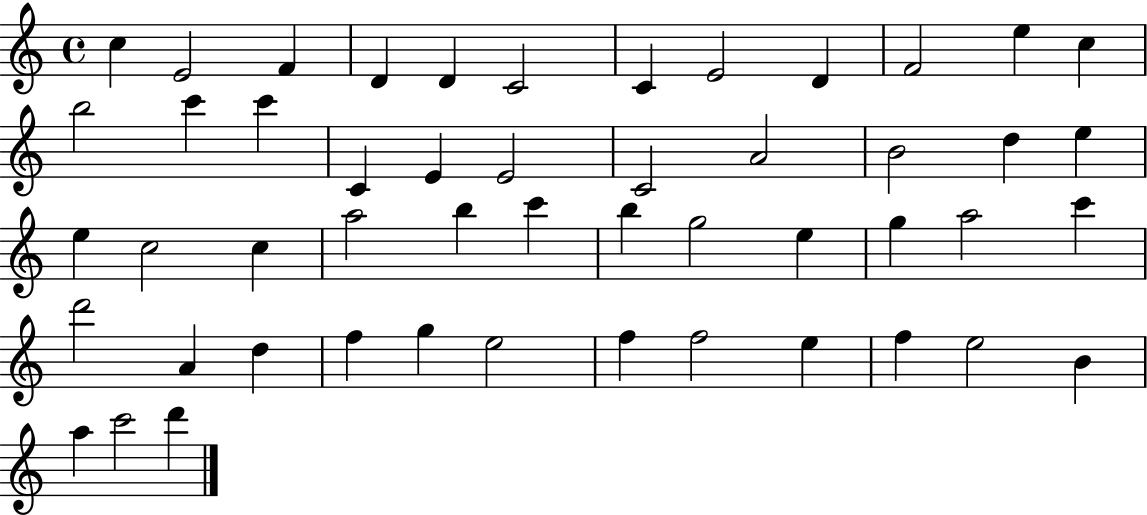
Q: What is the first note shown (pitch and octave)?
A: C5